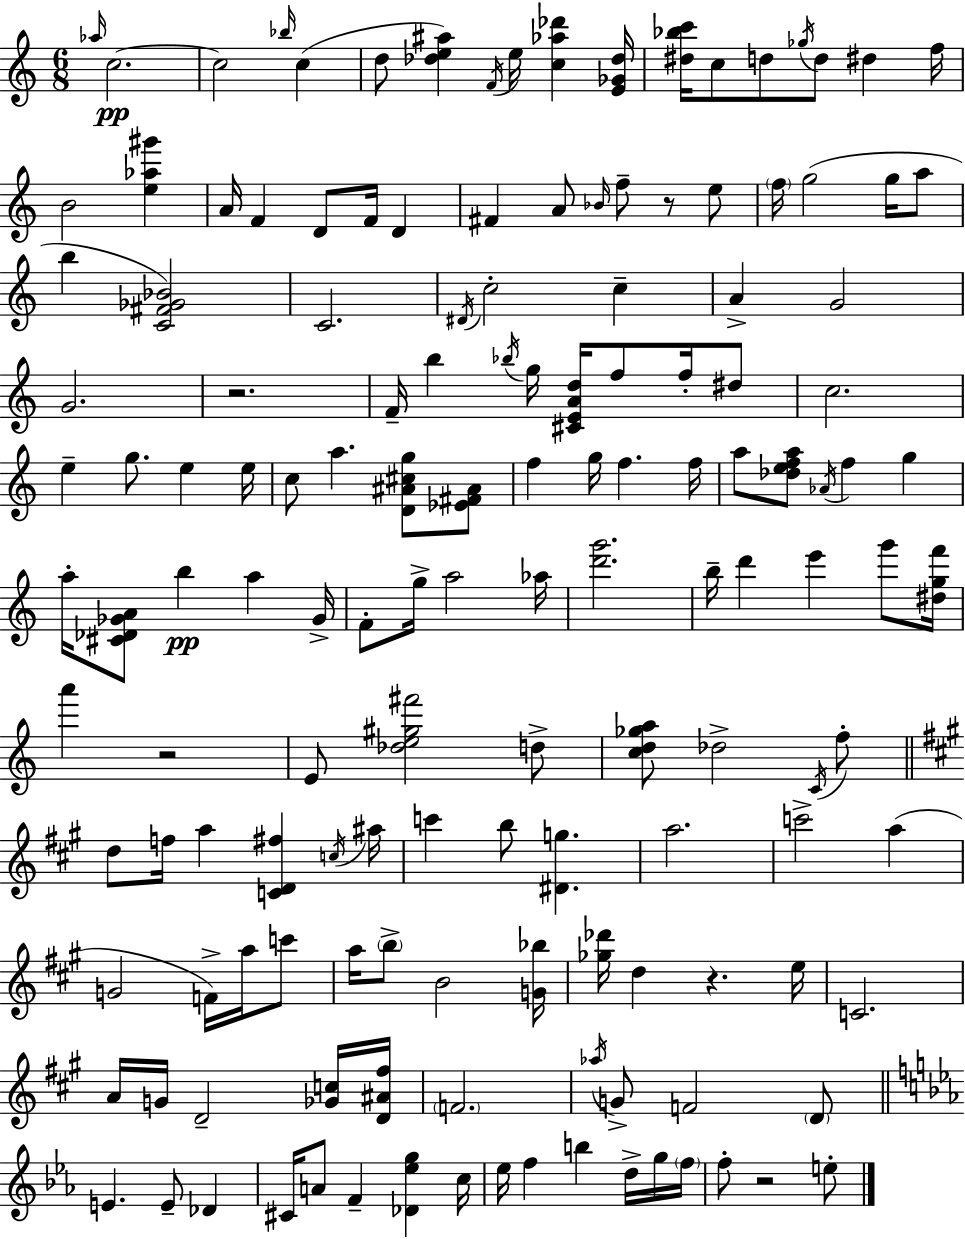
X:1
T:
M:6/8
L:1/8
K:Am
{_a/2} !pp!c6- | c4 {_b/2} (c2 | d [_de^a]2) {/F/2} e/2 [c_a_d']2 [E_G_d]/2 | [^d_bc']/2 c =d {/_g/2} =d ^d2 f/2 |
B4 [e_a^g']2 | A/2 F2 D F/2 D2 | ^F2 A {_B/2} !tenuto!=f z e | f/2 (g4 g/2 a |
b2 [C^F_G_B]4) | C6 | {/^D/2} .c4 !tenuto!c2 | !accent!A2 G4 |
G6 | z6 | !tenuto!F/2 b2 {/_b/2} g/2 [^CEAd]/2 f .f/2 ^d | c6 |
!tenuto!e2 g3/2 e2 e/2 | c a3 [D^A^cg] [_E^F^A] | f2 g/2 f3 f/2 | a [_defa] {/_A/2} f2 g2 |
.a/2 [^C_D_GA] !pp!b2 a2 !accent!_G/2 | .F !accent!g/2 a4 _a/2 | [d'g']6 | !tenuto!b/2 d'2 e'2 g' [^dgf']/2 |
a'2 z4 | E [_de^g^f']4 !accent!=d | [cd_ga] !accent!_d4 {/C/2} .f ||
K:A
d =f/2 a2 [=CD^f]2 {/=c/2} ^a/2 | =c'2 b [^D=g]3 | a6 | !accent!=c'4 (a2 |
=G4 !accent!=F/2) a/2 =c' | a/2 !accent!b B4 [=G_b]/2 | [_g_d']/2 =d2 z3 e/2 | =C6 |
A/2 =G/2 !tenuto!D4 [_G=c]/2 [D^Af]/2 | =F6 | {/_a/2} !accent!=G =F4 D ||
K:Cm
=E3 !tenuto!=E _D2 | ^C/2 =A !tenuto!F2 [_Deg]2 =c/2 | e/2 f2 =b2 !accent!d/2 g/2 f/2 | .f z4 .=e |]